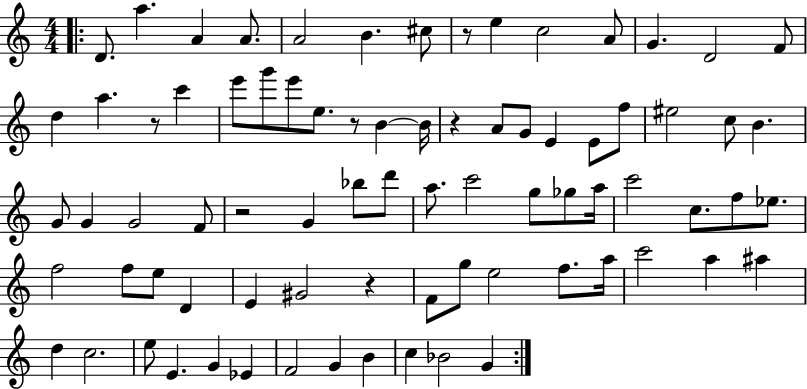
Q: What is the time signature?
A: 4/4